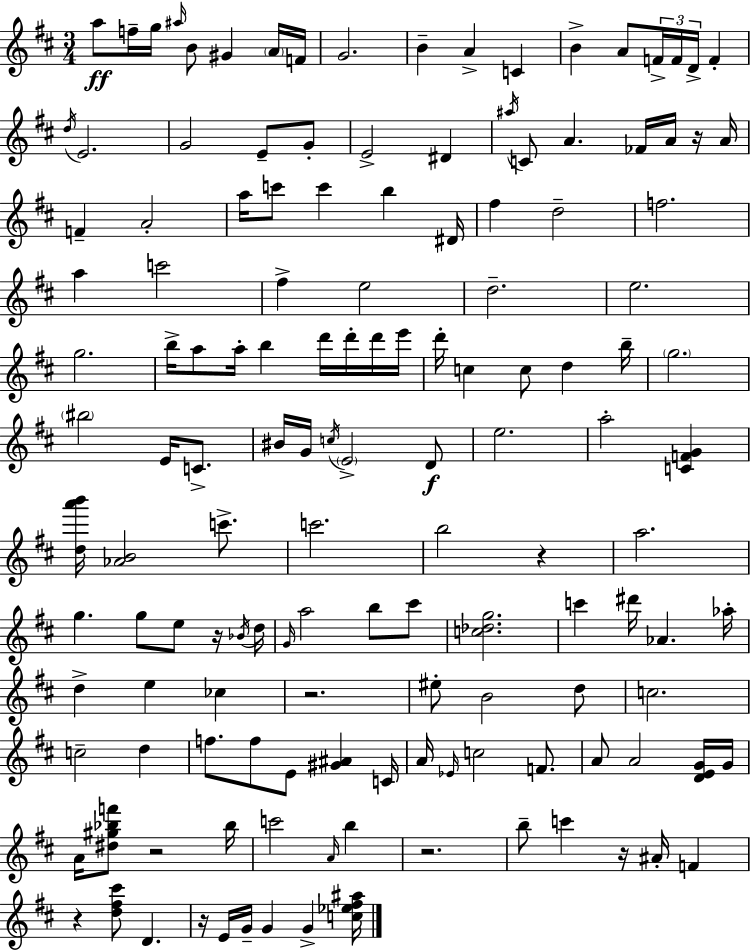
A5/e F5/s G5/s {A#5/s} B4/e G#4/q A4/s F4/s G4/h. B4/q A4/q C4/q B4/q A4/e 3(F4/s F4/s D4/s) F4/q {D5/s} E4/h. G4/h E4/e G4/e E4/h D#4/q {A#5/s} C4/e A4/q. Fb4/s A4/s R/s A4/s F4/q A4/h A5/s C6/e C6/q B5/q D#4/s F#5/q D5/h F5/h. A5/q C6/h F#5/q E5/h D5/h. E5/h. G5/h. B5/s A5/e A5/s B5/q D6/s D6/s D6/s E6/s D6/s C5/q C5/e D5/q B5/s G5/h. B#5/h E4/s C4/e. B#4/s G4/s {C5/s} E4/h D4/e E5/h. A5/h [C4,F4,G4]/q [D5,A6,B6]/s [Ab4,B4]/h C6/e. C6/h. B5/h R/q A5/h. G5/q. G5/e E5/e R/s {Bb4/s} D5/s {G4/s} A5/h B5/e C#6/e [C5,Db5,G5]/h. C6/q D#6/s Ab4/q. Ab5/s D5/q E5/q Cb5/q R/h. E#5/e B4/h D5/e C5/h. C5/h D5/q F5/e. F5/e E4/e [G#4,A#4]/q C4/s A4/s {Eb4/s} C5/h F4/e. A4/e A4/h [D4,E4,G4]/s G4/s A4/s [D#5,G#5,Bb5,F6]/e R/h Bb5/s C6/h {A4/s} B5/q R/h. B5/e C6/q R/s A#4/s F4/q R/q [D5,F#5,C#6]/e D4/q. R/s E4/s G4/s G4/q G4/q [C5,Eb5,F#5,A#5]/s